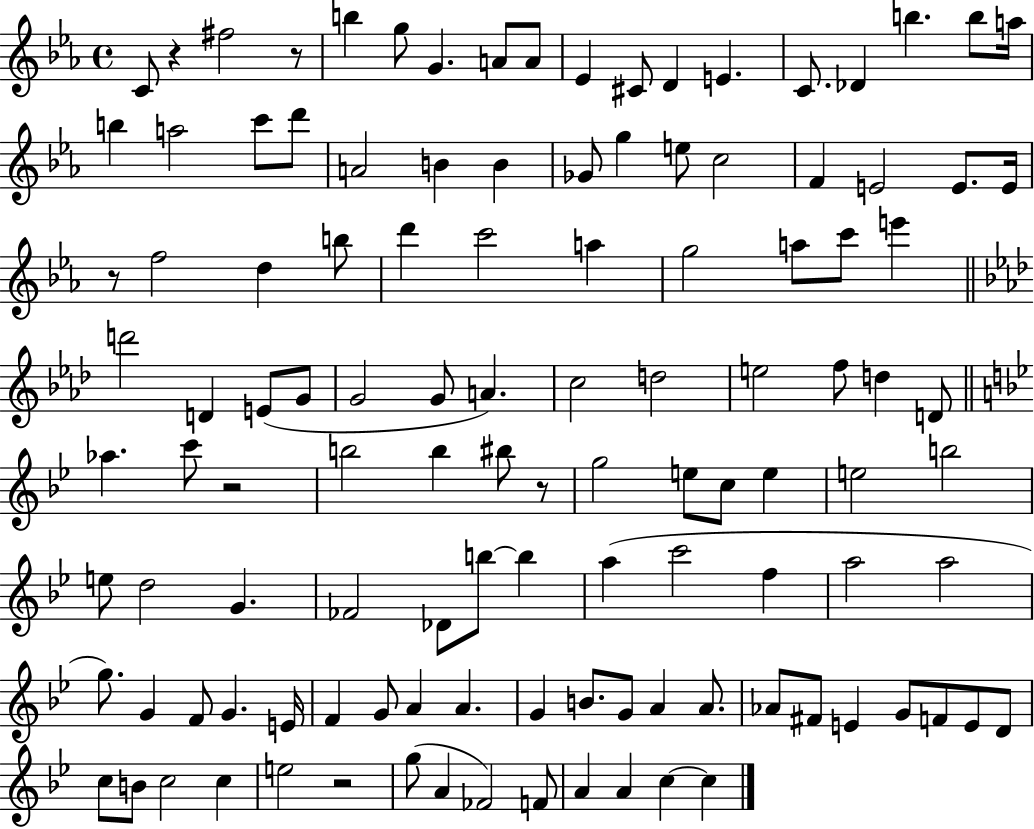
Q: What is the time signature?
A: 4/4